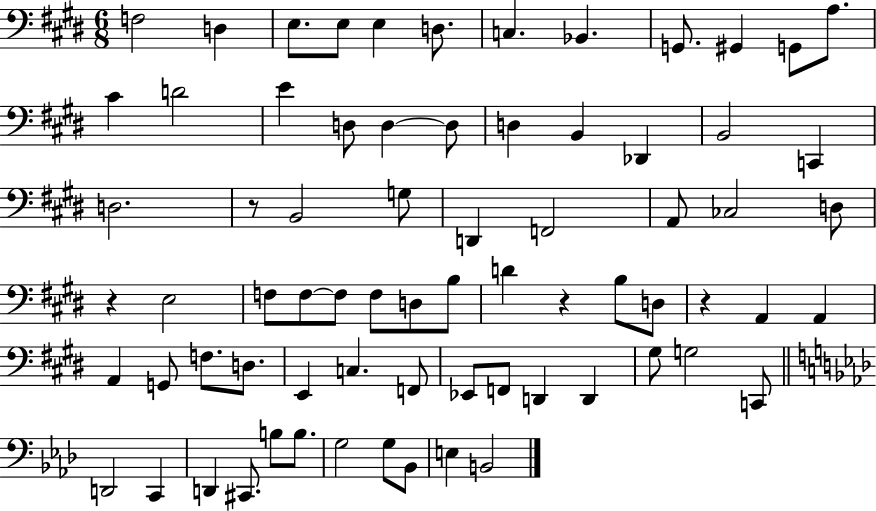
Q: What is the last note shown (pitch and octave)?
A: B2